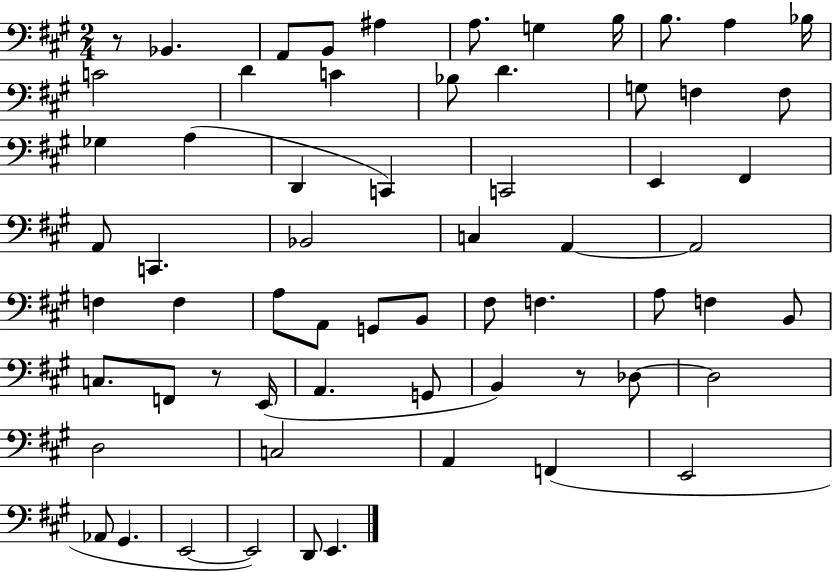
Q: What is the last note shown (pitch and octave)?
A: E2